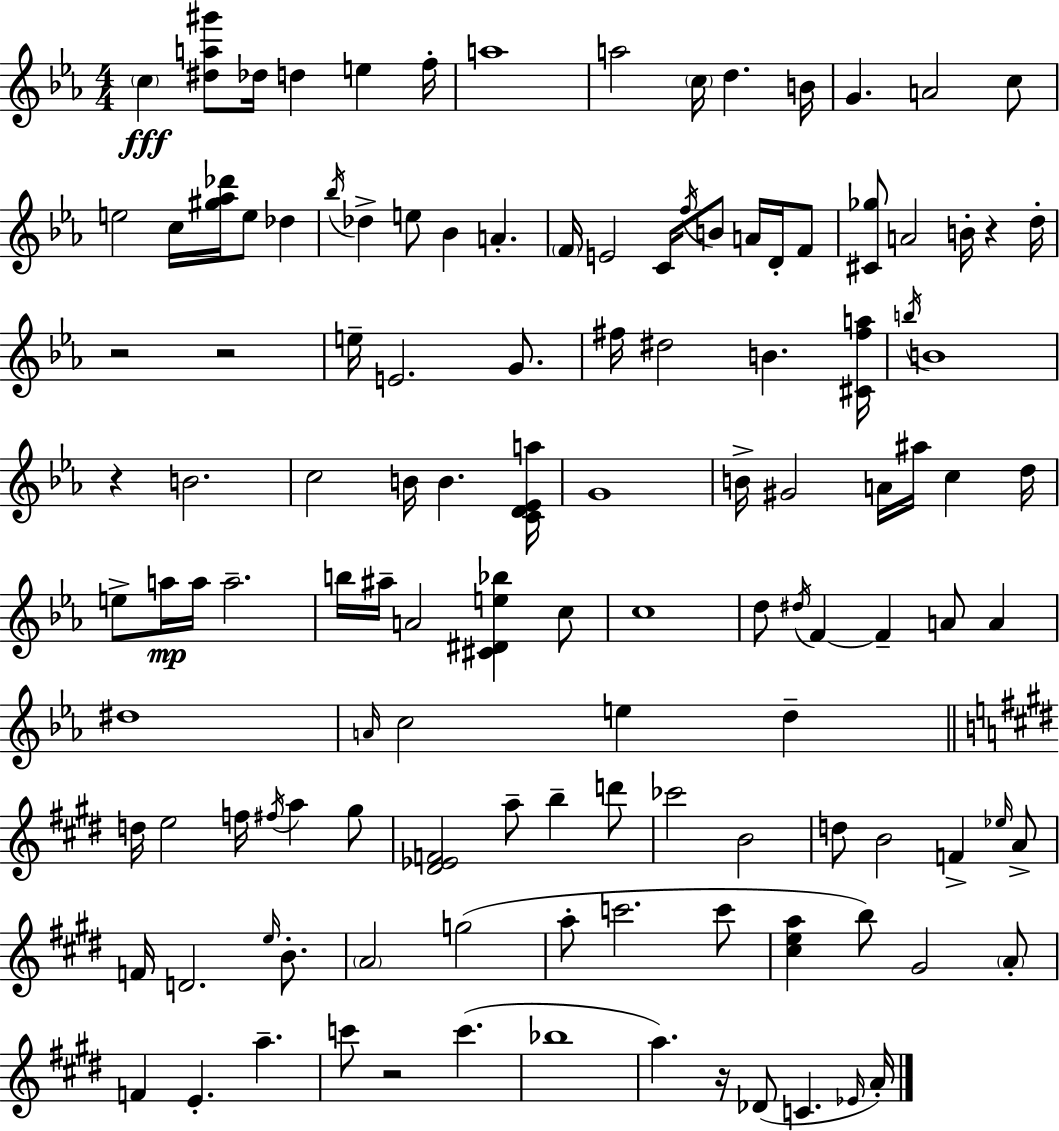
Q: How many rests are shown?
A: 6